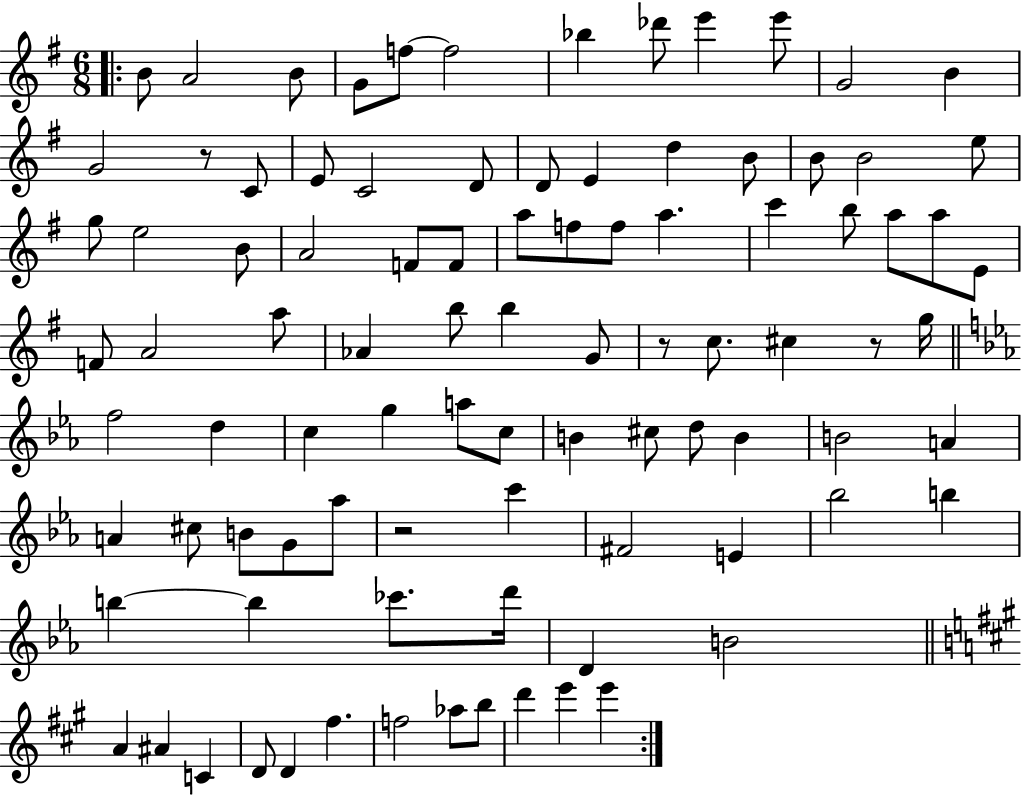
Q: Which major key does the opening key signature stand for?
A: G major